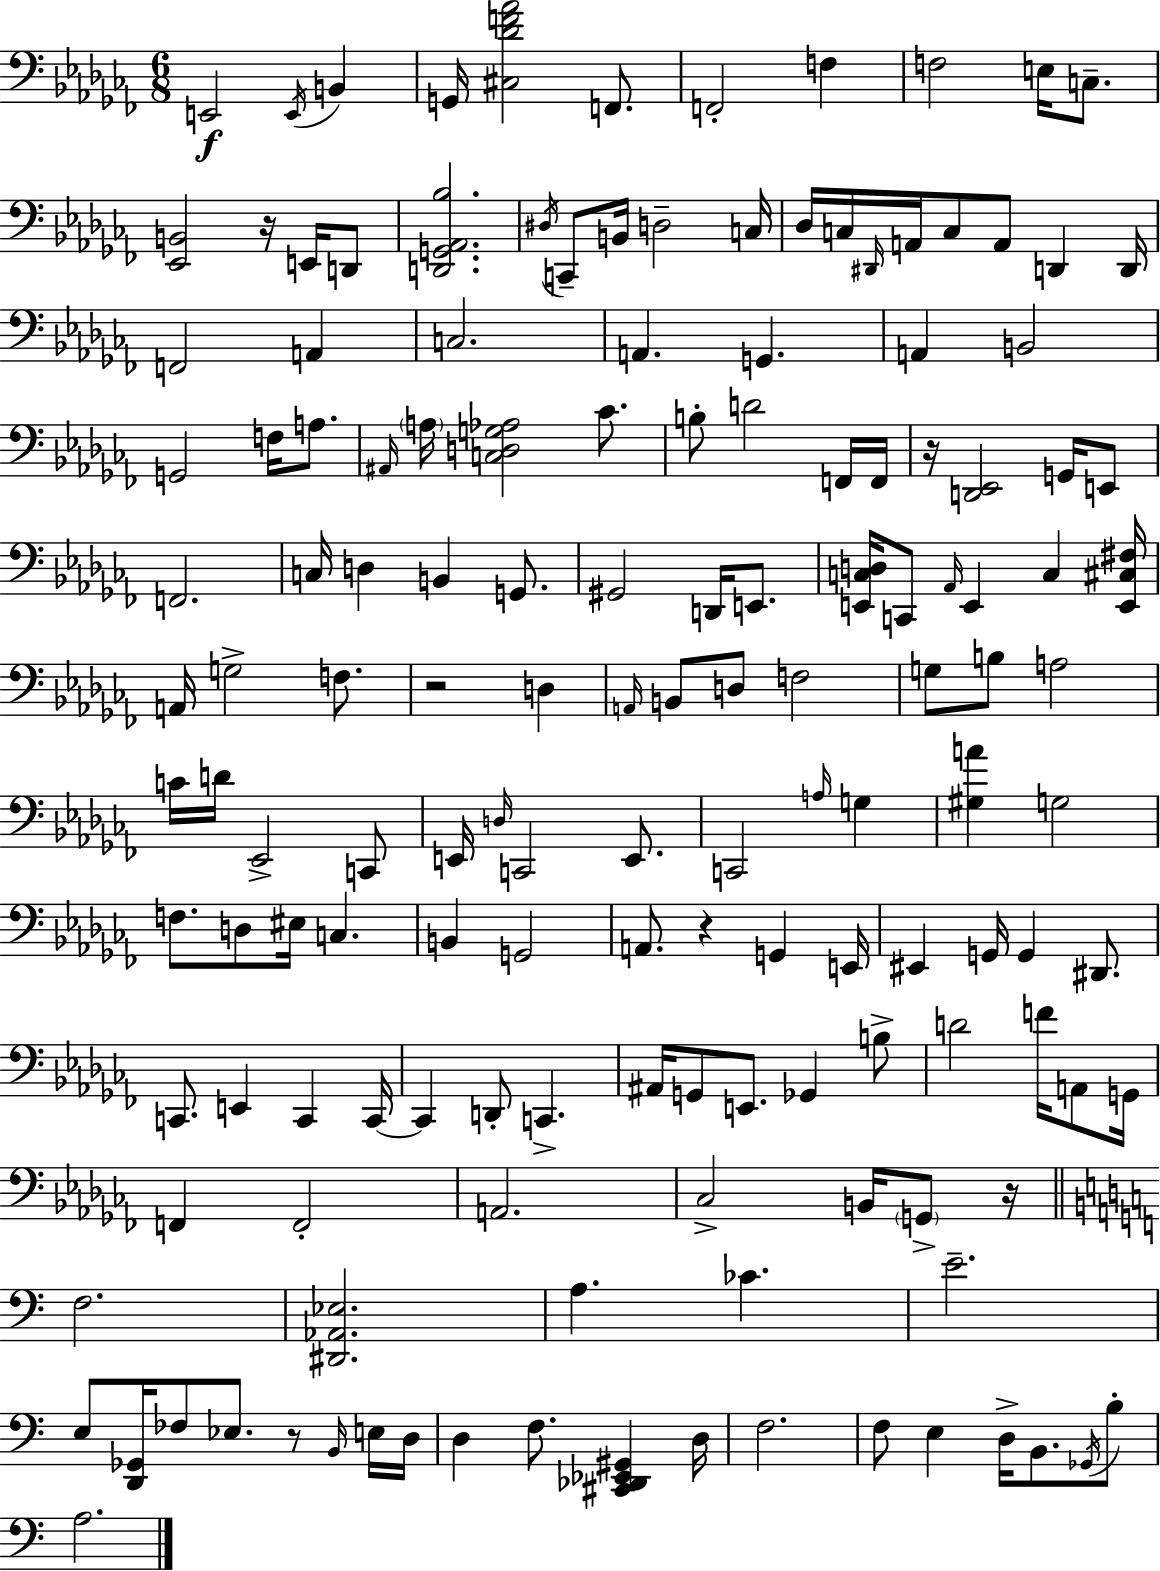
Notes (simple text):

E2/h {E2/s} B2/q G2/s [C#3,Db4,F4,Ab4]/h F2/e. F2/h F3/q F3/h E3/s C3/e. [Eb2,B2]/h R/s E2/s D2/e [D2,G2,Ab2,Bb3]/h. {D#3/s} C2/e B2/s D3/h C3/s Db3/s C3/s {D#2/s} A2/s C3/e A2/e D2/q D2/s F2/h A2/q C3/h. A2/q. G2/q. A2/q B2/h G2/h F3/s A3/e. {A#2/s} A3/s [C3,D3,G3,Ab3]/h Cb4/e. B3/e D4/h F2/s F2/s R/s [D2,Eb2]/h G2/s E2/e F2/h. C3/s D3/q B2/q G2/e. G#2/h D2/s E2/e. [E2,C3,D3]/s C2/e {Ab2/s} E2/q C3/q [E2,C#3,F#3]/s A2/s G3/h F3/e. R/h D3/q {A2/s} B2/e D3/e F3/h G3/e B3/e A3/h C4/s D4/s Eb2/h C2/e E2/s {D3/s} C2/h E2/e. C2/h {A3/s} G3/q [G#3,A4]/q G3/h F3/e. D3/e E#3/s C3/q. B2/q G2/h A2/e. R/q G2/q E2/s E#2/q G2/s G2/q D#2/e. C2/e. E2/q C2/q C2/s C2/q D2/e C2/q. A#2/s G2/e E2/e. Gb2/q B3/e D4/h F4/s A2/e G2/s F2/q F2/h A2/h. Cb3/h B2/s G2/e R/s F3/h. [D#2,Ab2,Eb3]/h. A3/q. Cb4/q. E4/h. E3/e [D2,Gb2]/s Fb3/e Eb3/e. R/e {B2/s} E3/s D3/s D3/q F3/e. [C#2,Db2,Eb2,G#2]/q D3/s F3/h. F3/e E3/q D3/s B2/e. {Gb2/s} B3/e A3/h.